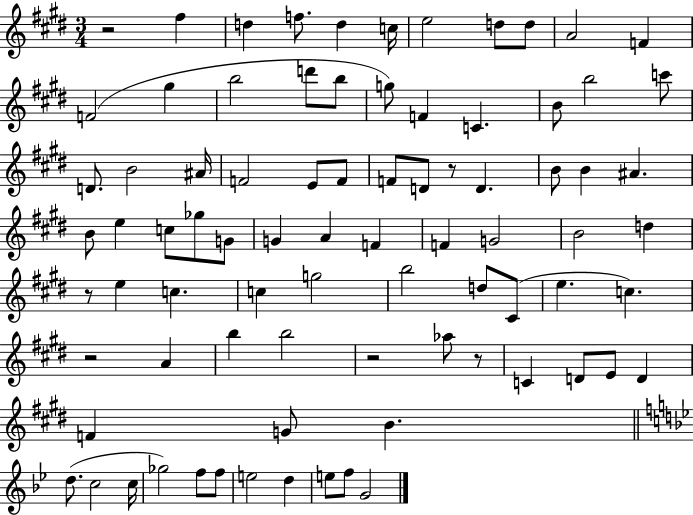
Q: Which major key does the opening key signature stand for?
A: E major